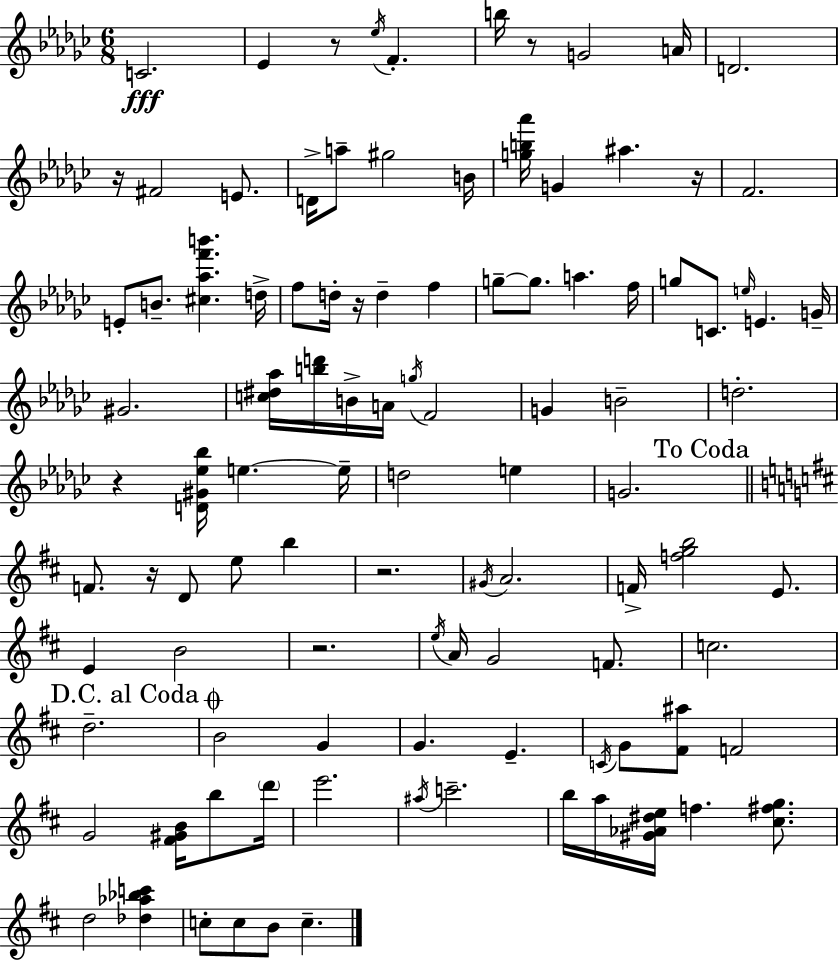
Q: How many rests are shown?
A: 9